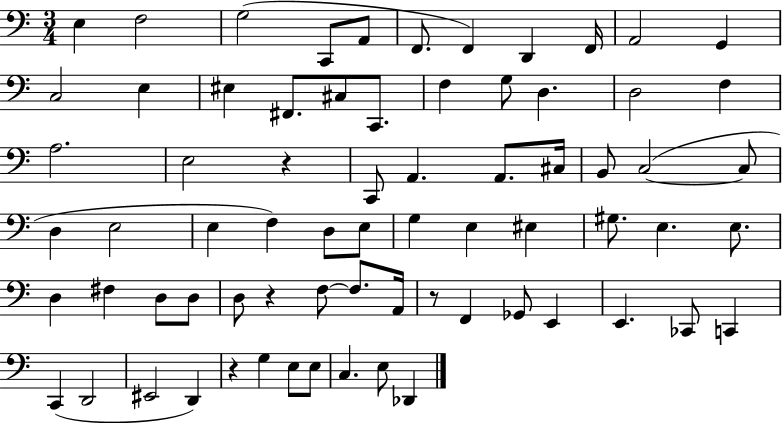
{
  \clef bass
  \numericTimeSignature
  \time 3/4
  \key c \major
  e4 f2 | g2( c,8 a,8 | f,8. f,4) d,4 f,16 | a,2 g,4 | \break c2 e4 | eis4 fis,8. cis8 c,8. | f4 g8 d4. | d2 f4 | \break a2. | e2 r4 | c,8 a,4. a,8. cis16 | b,8 c2~( c8 | \break d4 e2 | e4 f4) d8 e8 | g4 e4 eis4 | gis8. e4. e8. | \break d4 fis4 d8 d8 | d8 r4 f8~ f8. a,16 | r8 f,4 ges,8 e,4 | e,4. ces,8 c,4 | \break c,4( d,2 | eis,2 d,4) | r4 g4 e8 e8 | c4. e8 des,4 | \break \bar "|."
}